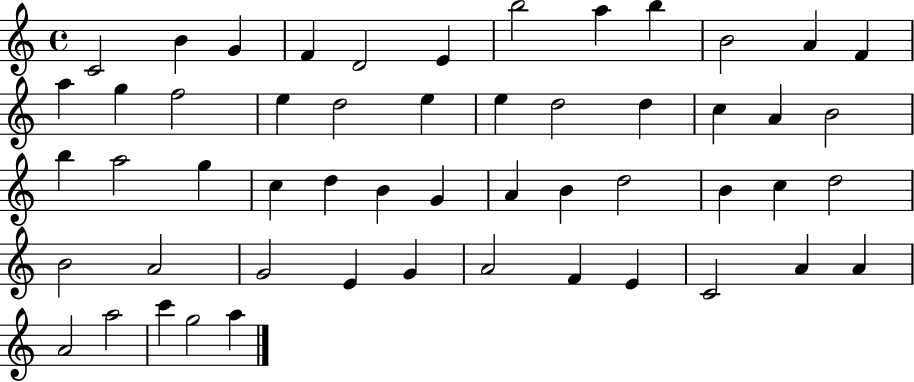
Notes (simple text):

C4/h B4/q G4/q F4/q D4/h E4/q B5/h A5/q B5/q B4/h A4/q F4/q A5/q G5/q F5/h E5/q D5/h E5/q E5/q D5/h D5/q C5/q A4/q B4/h B5/q A5/h G5/q C5/q D5/q B4/q G4/q A4/q B4/q D5/h B4/q C5/q D5/h B4/h A4/h G4/h E4/q G4/q A4/h F4/q E4/q C4/h A4/q A4/q A4/h A5/h C6/q G5/h A5/q